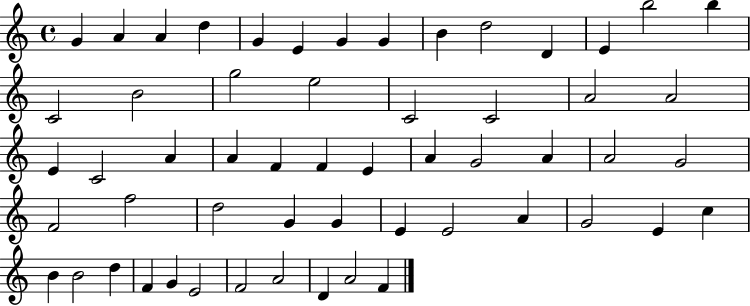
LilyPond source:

{
  \clef treble
  \time 4/4
  \defaultTimeSignature
  \key c \major
  g'4 a'4 a'4 d''4 | g'4 e'4 g'4 g'4 | b'4 d''2 d'4 | e'4 b''2 b''4 | \break c'2 b'2 | g''2 e''2 | c'2 c'2 | a'2 a'2 | \break e'4 c'2 a'4 | a'4 f'4 f'4 e'4 | a'4 g'2 a'4 | a'2 g'2 | \break f'2 f''2 | d''2 g'4 g'4 | e'4 e'2 a'4 | g'2 e'4 c''4 | \break b'4 b'2 d''4 | f'4 g'4 e'2 | f'2 a'2 | d'4 a'2 f'4 | \break \bar "|."
}